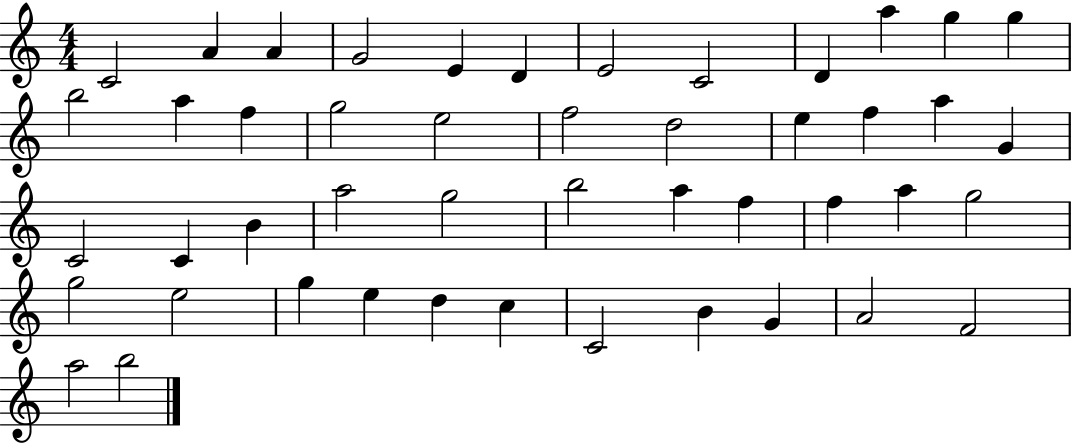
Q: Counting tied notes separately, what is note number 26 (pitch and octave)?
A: B4